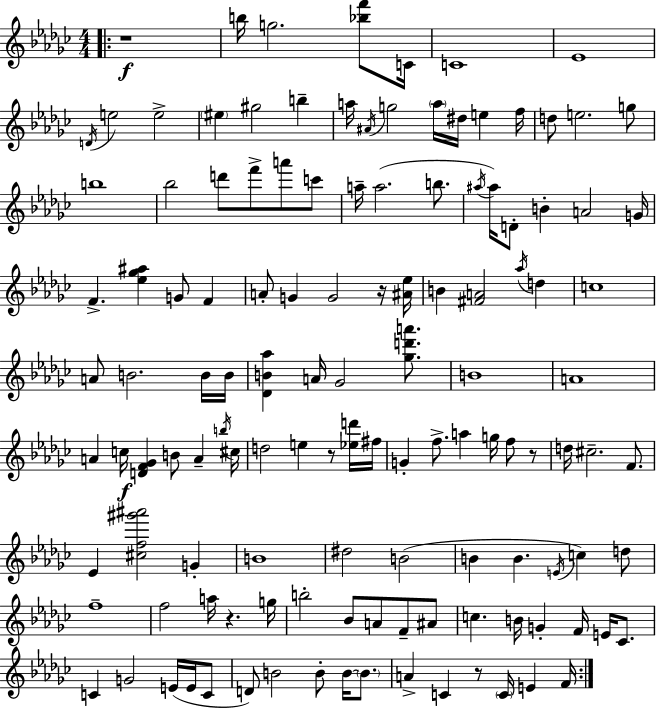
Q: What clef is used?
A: treble